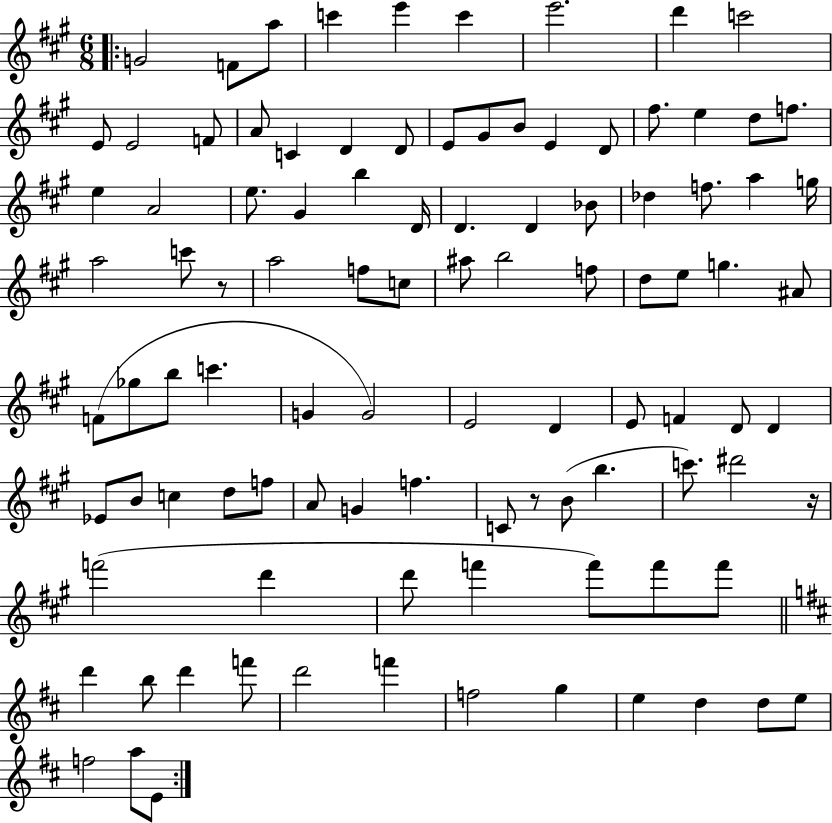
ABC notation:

X:1
T:
M:6/8
L:1/8
K:A
|: =G4 =F a | =c'2 e'2 =c'2 | e'6 | d'2 =c'4 |
E E4 =F | A =C2 D2 D | E G B E2 D | f3/2 e2 d =f3/2 |
e2 A4 | e3/2 G2 b2 D/2 | D3 D2 _B | _d2 =f3/2 a2 =g/2 |
a4 =c' z | a4 =f =c | ^a b4 =f | d e =g3 ^A |
(=F _g b =c'3 | =G2 =G4) | E4 D2 | E =F2 D D2 |
_E B =c2 d =f | A =G2 =f3 | =C z (B b3 | =c'3/2) ^d'4 z/2 |
(=f'4 d'2 | d' =f'2 =f') =f' =f' ||
K:Bm
d'2 b d'2 =f' | d'4 =f'2 | =f4 g2 | e2 d2 d e |
=f4 a E :|